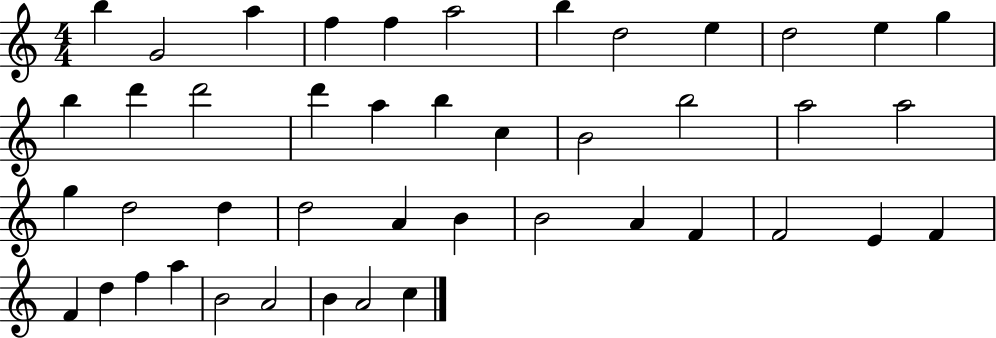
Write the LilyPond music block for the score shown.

{
  \clef treble
  \numericTimeSignature
  \time 4/4
  \key c \major
  b''4 g'2 a''4 | f''4 f''4 a''2 | b''4 d''2 e''4 | d''2 e''4 g''4 | \break b''4 d'''4 d'''2 | d'''4 a''4 b''4 c''4 | b'2 b''2 | a''2 a''2 | \break g''4 d''2 d''4 | d''2 a'4 b'4 | b'2 a'4 f'4 | f'2 e'4 f'4 | \break f'4 d''4 f''4 a''4 | b'2 a'2 | b'4 a'2 c''4 | \bar "|."
}